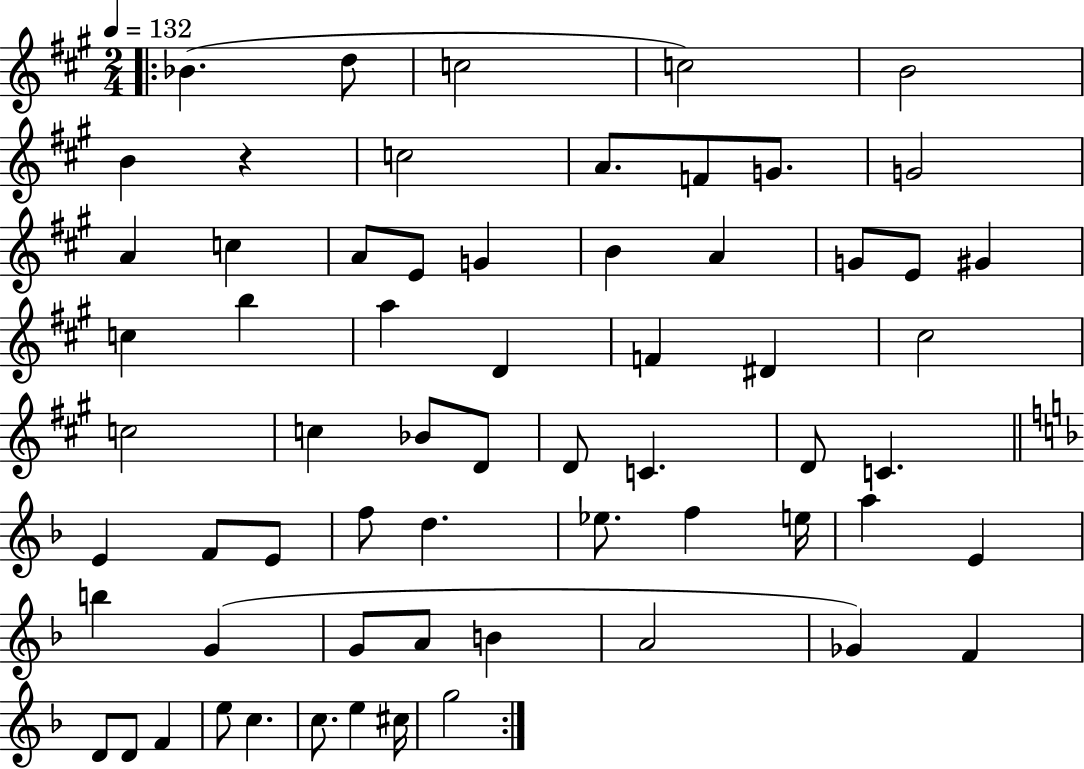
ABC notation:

X:1
T:
M:2/4
L:1/8
Q:1/4=132
K:A
|: (_B3 d | =c4 | =c4) | B4 |
B2 z2 | =c4 | A3/2 =F =G3/2 | =G4 |
A2 =c2 | A E =G2 | B2 A2 | =G E ^G2 |
=c2 b2 | a2 D2 | =F2 ^D2 | c4 |
=c4 | =c2 _B D | D =C3 | D =C3 ||
K:F
E2 F E | f d3 | _e3/2 f2 =e/2 | a2 E2 |
=b2 (G2 | G A =B2 | A4 | _G2) F2 |
D D F2 | e c3 | c3/2 e2 ^c/2 | g4 :|